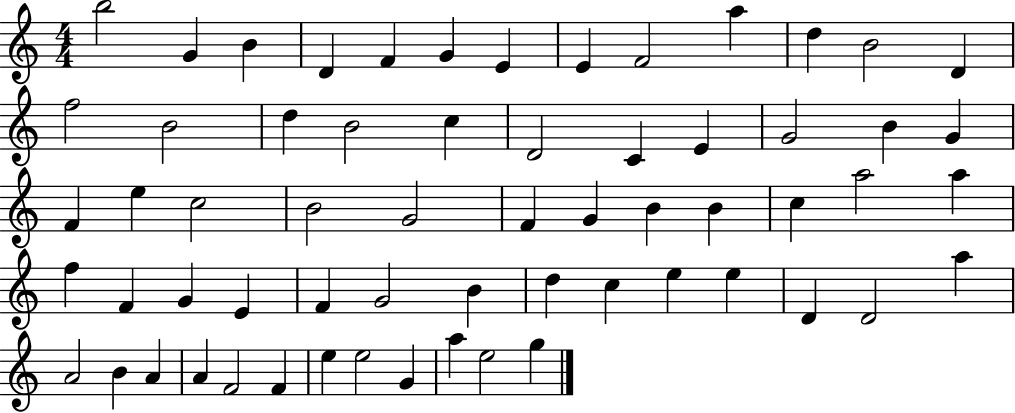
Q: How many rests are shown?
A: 0